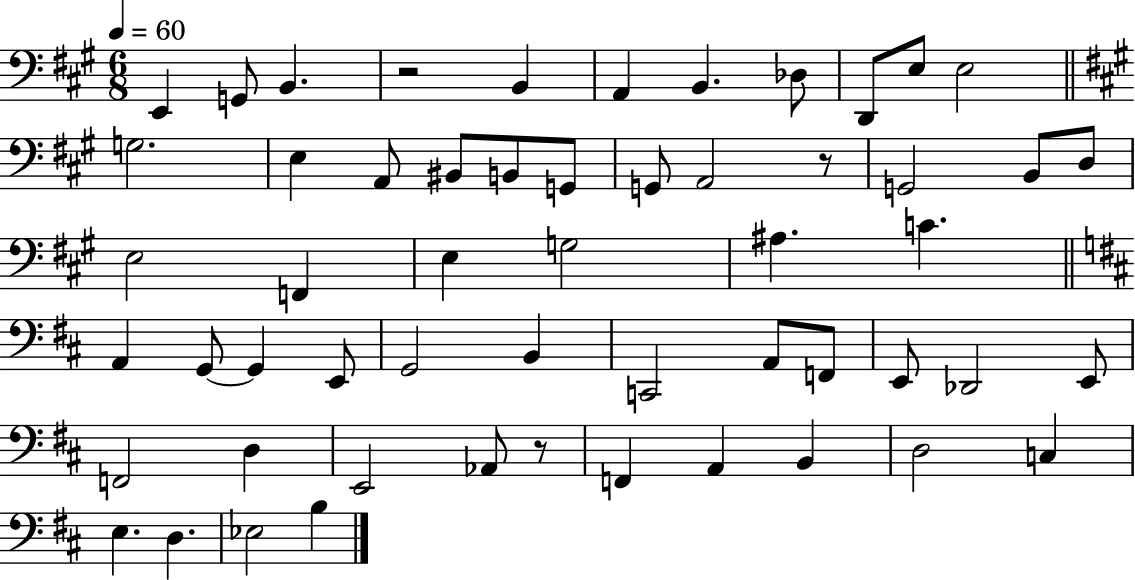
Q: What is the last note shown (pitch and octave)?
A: B3